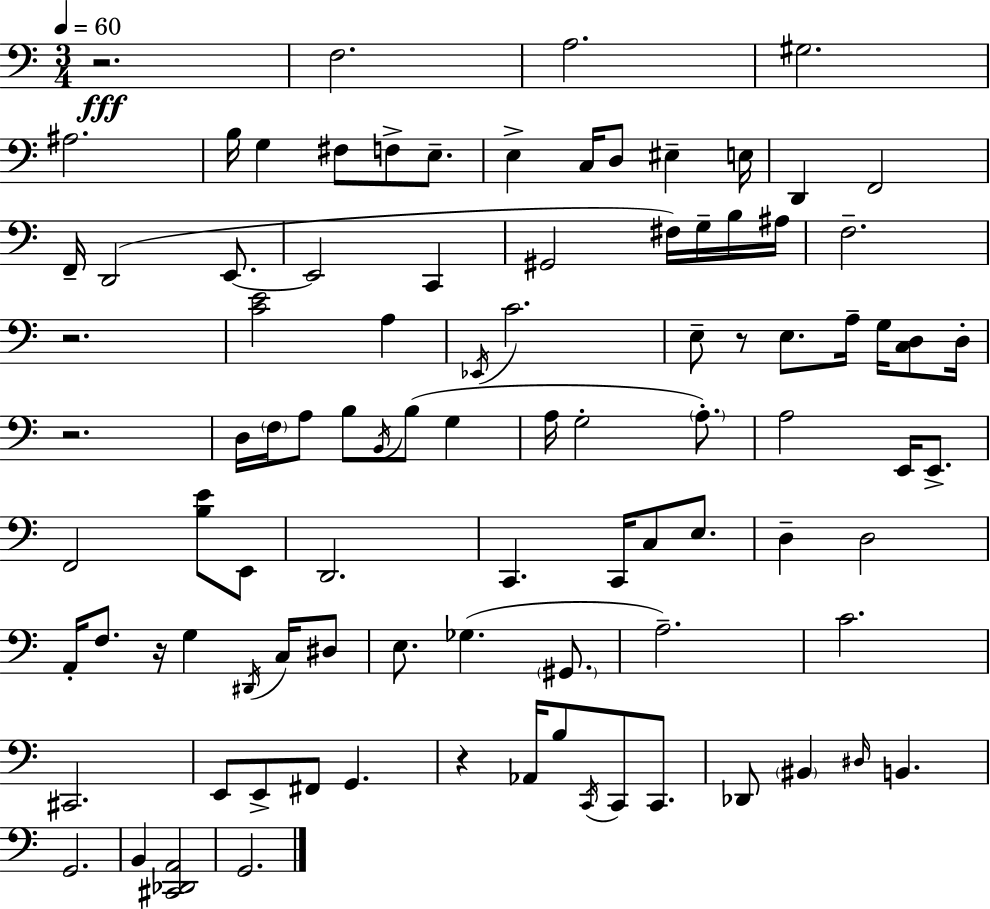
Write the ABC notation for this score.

X:1
T:
M:3/4
L:1/8
Q:1/4=60
K:C clef=bass
!fff!z6 | F,6 | A,6 | ^G,6 |
^A,6 | B,/2 G,2 ^F, !accent!=F, !tenuto!E,3/2 | !accent!E,2 C,/2 D, !tenuto!^E,2 =E,/2 | D,,2 F,,4 |
!tenuto!F,,/2 (D,,4 E,,3/2- | E,,4 C,,2 | ^G,,4 ^F,/2) !tenuto!=G,/2 B,/2 ^A,/2 | !tenuto!F,6 |
z6 | [CE]4 A,2 | {/_E,,/2} C6 | !tenuto!E, z E,3/2 !tenuto!A,/2 G,/2 [C,D,] .D,/2 |
z6 | D,/2 F,/2 A, B, {/B,,/2} (B, G,2 | A,/2 .G,4 .A,3/2) | A,4 E,,/2 !accent!E,,3/2 |
F,,4 [B,E] E,, | D,,6 | C,,3 C,,/2 C, E,3/2 | !tenuto!D,2 D,4 |
.A,,/2 F,3/2 z/2 G,2 {/^D,,/2} C,/2 ^D, | E,3/2 (_G,3 ^G,,3/2 | !tenuto!A,6) | C6 |
^C,,6 | E,, !accent!E,, ^F,, G,,3 | z2 _A,,/2 B, {/C,,/2} C,, C,,3/2 | _D,, ^B,,2 {^D,/2} =B,,3 |
G,,6 | B,,2 [^C,,_D,,A,,]4 | G,,6 |]